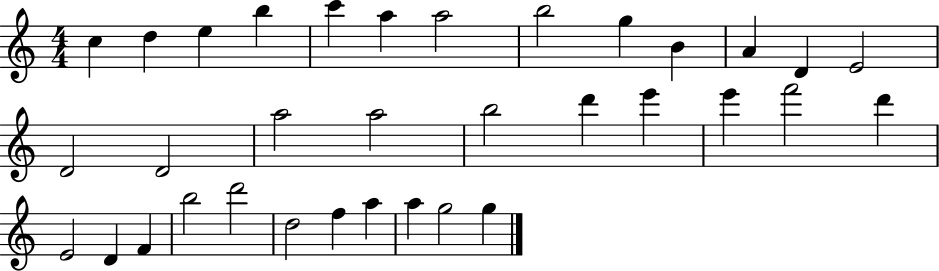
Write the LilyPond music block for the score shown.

{
  \clef treble
  \numericTimeSignature
  \time 4/4
  \key c \major
  c''4 d''4 e''4 b''4 | c'''4 a''4 a''2 | b''2 g''4 b'4 | a'4 d'4 e'2 | \break d'2 d'2 | a''2 a''2 | b''2 d'''4 e'''4 | e'''4 f'''2 d'''4 | \break e'2 d'4 f'4 | b''2 d'''2 | d''2 f''4 a''4 | a''4 g''2 g''4 | \break \bar "|."
}